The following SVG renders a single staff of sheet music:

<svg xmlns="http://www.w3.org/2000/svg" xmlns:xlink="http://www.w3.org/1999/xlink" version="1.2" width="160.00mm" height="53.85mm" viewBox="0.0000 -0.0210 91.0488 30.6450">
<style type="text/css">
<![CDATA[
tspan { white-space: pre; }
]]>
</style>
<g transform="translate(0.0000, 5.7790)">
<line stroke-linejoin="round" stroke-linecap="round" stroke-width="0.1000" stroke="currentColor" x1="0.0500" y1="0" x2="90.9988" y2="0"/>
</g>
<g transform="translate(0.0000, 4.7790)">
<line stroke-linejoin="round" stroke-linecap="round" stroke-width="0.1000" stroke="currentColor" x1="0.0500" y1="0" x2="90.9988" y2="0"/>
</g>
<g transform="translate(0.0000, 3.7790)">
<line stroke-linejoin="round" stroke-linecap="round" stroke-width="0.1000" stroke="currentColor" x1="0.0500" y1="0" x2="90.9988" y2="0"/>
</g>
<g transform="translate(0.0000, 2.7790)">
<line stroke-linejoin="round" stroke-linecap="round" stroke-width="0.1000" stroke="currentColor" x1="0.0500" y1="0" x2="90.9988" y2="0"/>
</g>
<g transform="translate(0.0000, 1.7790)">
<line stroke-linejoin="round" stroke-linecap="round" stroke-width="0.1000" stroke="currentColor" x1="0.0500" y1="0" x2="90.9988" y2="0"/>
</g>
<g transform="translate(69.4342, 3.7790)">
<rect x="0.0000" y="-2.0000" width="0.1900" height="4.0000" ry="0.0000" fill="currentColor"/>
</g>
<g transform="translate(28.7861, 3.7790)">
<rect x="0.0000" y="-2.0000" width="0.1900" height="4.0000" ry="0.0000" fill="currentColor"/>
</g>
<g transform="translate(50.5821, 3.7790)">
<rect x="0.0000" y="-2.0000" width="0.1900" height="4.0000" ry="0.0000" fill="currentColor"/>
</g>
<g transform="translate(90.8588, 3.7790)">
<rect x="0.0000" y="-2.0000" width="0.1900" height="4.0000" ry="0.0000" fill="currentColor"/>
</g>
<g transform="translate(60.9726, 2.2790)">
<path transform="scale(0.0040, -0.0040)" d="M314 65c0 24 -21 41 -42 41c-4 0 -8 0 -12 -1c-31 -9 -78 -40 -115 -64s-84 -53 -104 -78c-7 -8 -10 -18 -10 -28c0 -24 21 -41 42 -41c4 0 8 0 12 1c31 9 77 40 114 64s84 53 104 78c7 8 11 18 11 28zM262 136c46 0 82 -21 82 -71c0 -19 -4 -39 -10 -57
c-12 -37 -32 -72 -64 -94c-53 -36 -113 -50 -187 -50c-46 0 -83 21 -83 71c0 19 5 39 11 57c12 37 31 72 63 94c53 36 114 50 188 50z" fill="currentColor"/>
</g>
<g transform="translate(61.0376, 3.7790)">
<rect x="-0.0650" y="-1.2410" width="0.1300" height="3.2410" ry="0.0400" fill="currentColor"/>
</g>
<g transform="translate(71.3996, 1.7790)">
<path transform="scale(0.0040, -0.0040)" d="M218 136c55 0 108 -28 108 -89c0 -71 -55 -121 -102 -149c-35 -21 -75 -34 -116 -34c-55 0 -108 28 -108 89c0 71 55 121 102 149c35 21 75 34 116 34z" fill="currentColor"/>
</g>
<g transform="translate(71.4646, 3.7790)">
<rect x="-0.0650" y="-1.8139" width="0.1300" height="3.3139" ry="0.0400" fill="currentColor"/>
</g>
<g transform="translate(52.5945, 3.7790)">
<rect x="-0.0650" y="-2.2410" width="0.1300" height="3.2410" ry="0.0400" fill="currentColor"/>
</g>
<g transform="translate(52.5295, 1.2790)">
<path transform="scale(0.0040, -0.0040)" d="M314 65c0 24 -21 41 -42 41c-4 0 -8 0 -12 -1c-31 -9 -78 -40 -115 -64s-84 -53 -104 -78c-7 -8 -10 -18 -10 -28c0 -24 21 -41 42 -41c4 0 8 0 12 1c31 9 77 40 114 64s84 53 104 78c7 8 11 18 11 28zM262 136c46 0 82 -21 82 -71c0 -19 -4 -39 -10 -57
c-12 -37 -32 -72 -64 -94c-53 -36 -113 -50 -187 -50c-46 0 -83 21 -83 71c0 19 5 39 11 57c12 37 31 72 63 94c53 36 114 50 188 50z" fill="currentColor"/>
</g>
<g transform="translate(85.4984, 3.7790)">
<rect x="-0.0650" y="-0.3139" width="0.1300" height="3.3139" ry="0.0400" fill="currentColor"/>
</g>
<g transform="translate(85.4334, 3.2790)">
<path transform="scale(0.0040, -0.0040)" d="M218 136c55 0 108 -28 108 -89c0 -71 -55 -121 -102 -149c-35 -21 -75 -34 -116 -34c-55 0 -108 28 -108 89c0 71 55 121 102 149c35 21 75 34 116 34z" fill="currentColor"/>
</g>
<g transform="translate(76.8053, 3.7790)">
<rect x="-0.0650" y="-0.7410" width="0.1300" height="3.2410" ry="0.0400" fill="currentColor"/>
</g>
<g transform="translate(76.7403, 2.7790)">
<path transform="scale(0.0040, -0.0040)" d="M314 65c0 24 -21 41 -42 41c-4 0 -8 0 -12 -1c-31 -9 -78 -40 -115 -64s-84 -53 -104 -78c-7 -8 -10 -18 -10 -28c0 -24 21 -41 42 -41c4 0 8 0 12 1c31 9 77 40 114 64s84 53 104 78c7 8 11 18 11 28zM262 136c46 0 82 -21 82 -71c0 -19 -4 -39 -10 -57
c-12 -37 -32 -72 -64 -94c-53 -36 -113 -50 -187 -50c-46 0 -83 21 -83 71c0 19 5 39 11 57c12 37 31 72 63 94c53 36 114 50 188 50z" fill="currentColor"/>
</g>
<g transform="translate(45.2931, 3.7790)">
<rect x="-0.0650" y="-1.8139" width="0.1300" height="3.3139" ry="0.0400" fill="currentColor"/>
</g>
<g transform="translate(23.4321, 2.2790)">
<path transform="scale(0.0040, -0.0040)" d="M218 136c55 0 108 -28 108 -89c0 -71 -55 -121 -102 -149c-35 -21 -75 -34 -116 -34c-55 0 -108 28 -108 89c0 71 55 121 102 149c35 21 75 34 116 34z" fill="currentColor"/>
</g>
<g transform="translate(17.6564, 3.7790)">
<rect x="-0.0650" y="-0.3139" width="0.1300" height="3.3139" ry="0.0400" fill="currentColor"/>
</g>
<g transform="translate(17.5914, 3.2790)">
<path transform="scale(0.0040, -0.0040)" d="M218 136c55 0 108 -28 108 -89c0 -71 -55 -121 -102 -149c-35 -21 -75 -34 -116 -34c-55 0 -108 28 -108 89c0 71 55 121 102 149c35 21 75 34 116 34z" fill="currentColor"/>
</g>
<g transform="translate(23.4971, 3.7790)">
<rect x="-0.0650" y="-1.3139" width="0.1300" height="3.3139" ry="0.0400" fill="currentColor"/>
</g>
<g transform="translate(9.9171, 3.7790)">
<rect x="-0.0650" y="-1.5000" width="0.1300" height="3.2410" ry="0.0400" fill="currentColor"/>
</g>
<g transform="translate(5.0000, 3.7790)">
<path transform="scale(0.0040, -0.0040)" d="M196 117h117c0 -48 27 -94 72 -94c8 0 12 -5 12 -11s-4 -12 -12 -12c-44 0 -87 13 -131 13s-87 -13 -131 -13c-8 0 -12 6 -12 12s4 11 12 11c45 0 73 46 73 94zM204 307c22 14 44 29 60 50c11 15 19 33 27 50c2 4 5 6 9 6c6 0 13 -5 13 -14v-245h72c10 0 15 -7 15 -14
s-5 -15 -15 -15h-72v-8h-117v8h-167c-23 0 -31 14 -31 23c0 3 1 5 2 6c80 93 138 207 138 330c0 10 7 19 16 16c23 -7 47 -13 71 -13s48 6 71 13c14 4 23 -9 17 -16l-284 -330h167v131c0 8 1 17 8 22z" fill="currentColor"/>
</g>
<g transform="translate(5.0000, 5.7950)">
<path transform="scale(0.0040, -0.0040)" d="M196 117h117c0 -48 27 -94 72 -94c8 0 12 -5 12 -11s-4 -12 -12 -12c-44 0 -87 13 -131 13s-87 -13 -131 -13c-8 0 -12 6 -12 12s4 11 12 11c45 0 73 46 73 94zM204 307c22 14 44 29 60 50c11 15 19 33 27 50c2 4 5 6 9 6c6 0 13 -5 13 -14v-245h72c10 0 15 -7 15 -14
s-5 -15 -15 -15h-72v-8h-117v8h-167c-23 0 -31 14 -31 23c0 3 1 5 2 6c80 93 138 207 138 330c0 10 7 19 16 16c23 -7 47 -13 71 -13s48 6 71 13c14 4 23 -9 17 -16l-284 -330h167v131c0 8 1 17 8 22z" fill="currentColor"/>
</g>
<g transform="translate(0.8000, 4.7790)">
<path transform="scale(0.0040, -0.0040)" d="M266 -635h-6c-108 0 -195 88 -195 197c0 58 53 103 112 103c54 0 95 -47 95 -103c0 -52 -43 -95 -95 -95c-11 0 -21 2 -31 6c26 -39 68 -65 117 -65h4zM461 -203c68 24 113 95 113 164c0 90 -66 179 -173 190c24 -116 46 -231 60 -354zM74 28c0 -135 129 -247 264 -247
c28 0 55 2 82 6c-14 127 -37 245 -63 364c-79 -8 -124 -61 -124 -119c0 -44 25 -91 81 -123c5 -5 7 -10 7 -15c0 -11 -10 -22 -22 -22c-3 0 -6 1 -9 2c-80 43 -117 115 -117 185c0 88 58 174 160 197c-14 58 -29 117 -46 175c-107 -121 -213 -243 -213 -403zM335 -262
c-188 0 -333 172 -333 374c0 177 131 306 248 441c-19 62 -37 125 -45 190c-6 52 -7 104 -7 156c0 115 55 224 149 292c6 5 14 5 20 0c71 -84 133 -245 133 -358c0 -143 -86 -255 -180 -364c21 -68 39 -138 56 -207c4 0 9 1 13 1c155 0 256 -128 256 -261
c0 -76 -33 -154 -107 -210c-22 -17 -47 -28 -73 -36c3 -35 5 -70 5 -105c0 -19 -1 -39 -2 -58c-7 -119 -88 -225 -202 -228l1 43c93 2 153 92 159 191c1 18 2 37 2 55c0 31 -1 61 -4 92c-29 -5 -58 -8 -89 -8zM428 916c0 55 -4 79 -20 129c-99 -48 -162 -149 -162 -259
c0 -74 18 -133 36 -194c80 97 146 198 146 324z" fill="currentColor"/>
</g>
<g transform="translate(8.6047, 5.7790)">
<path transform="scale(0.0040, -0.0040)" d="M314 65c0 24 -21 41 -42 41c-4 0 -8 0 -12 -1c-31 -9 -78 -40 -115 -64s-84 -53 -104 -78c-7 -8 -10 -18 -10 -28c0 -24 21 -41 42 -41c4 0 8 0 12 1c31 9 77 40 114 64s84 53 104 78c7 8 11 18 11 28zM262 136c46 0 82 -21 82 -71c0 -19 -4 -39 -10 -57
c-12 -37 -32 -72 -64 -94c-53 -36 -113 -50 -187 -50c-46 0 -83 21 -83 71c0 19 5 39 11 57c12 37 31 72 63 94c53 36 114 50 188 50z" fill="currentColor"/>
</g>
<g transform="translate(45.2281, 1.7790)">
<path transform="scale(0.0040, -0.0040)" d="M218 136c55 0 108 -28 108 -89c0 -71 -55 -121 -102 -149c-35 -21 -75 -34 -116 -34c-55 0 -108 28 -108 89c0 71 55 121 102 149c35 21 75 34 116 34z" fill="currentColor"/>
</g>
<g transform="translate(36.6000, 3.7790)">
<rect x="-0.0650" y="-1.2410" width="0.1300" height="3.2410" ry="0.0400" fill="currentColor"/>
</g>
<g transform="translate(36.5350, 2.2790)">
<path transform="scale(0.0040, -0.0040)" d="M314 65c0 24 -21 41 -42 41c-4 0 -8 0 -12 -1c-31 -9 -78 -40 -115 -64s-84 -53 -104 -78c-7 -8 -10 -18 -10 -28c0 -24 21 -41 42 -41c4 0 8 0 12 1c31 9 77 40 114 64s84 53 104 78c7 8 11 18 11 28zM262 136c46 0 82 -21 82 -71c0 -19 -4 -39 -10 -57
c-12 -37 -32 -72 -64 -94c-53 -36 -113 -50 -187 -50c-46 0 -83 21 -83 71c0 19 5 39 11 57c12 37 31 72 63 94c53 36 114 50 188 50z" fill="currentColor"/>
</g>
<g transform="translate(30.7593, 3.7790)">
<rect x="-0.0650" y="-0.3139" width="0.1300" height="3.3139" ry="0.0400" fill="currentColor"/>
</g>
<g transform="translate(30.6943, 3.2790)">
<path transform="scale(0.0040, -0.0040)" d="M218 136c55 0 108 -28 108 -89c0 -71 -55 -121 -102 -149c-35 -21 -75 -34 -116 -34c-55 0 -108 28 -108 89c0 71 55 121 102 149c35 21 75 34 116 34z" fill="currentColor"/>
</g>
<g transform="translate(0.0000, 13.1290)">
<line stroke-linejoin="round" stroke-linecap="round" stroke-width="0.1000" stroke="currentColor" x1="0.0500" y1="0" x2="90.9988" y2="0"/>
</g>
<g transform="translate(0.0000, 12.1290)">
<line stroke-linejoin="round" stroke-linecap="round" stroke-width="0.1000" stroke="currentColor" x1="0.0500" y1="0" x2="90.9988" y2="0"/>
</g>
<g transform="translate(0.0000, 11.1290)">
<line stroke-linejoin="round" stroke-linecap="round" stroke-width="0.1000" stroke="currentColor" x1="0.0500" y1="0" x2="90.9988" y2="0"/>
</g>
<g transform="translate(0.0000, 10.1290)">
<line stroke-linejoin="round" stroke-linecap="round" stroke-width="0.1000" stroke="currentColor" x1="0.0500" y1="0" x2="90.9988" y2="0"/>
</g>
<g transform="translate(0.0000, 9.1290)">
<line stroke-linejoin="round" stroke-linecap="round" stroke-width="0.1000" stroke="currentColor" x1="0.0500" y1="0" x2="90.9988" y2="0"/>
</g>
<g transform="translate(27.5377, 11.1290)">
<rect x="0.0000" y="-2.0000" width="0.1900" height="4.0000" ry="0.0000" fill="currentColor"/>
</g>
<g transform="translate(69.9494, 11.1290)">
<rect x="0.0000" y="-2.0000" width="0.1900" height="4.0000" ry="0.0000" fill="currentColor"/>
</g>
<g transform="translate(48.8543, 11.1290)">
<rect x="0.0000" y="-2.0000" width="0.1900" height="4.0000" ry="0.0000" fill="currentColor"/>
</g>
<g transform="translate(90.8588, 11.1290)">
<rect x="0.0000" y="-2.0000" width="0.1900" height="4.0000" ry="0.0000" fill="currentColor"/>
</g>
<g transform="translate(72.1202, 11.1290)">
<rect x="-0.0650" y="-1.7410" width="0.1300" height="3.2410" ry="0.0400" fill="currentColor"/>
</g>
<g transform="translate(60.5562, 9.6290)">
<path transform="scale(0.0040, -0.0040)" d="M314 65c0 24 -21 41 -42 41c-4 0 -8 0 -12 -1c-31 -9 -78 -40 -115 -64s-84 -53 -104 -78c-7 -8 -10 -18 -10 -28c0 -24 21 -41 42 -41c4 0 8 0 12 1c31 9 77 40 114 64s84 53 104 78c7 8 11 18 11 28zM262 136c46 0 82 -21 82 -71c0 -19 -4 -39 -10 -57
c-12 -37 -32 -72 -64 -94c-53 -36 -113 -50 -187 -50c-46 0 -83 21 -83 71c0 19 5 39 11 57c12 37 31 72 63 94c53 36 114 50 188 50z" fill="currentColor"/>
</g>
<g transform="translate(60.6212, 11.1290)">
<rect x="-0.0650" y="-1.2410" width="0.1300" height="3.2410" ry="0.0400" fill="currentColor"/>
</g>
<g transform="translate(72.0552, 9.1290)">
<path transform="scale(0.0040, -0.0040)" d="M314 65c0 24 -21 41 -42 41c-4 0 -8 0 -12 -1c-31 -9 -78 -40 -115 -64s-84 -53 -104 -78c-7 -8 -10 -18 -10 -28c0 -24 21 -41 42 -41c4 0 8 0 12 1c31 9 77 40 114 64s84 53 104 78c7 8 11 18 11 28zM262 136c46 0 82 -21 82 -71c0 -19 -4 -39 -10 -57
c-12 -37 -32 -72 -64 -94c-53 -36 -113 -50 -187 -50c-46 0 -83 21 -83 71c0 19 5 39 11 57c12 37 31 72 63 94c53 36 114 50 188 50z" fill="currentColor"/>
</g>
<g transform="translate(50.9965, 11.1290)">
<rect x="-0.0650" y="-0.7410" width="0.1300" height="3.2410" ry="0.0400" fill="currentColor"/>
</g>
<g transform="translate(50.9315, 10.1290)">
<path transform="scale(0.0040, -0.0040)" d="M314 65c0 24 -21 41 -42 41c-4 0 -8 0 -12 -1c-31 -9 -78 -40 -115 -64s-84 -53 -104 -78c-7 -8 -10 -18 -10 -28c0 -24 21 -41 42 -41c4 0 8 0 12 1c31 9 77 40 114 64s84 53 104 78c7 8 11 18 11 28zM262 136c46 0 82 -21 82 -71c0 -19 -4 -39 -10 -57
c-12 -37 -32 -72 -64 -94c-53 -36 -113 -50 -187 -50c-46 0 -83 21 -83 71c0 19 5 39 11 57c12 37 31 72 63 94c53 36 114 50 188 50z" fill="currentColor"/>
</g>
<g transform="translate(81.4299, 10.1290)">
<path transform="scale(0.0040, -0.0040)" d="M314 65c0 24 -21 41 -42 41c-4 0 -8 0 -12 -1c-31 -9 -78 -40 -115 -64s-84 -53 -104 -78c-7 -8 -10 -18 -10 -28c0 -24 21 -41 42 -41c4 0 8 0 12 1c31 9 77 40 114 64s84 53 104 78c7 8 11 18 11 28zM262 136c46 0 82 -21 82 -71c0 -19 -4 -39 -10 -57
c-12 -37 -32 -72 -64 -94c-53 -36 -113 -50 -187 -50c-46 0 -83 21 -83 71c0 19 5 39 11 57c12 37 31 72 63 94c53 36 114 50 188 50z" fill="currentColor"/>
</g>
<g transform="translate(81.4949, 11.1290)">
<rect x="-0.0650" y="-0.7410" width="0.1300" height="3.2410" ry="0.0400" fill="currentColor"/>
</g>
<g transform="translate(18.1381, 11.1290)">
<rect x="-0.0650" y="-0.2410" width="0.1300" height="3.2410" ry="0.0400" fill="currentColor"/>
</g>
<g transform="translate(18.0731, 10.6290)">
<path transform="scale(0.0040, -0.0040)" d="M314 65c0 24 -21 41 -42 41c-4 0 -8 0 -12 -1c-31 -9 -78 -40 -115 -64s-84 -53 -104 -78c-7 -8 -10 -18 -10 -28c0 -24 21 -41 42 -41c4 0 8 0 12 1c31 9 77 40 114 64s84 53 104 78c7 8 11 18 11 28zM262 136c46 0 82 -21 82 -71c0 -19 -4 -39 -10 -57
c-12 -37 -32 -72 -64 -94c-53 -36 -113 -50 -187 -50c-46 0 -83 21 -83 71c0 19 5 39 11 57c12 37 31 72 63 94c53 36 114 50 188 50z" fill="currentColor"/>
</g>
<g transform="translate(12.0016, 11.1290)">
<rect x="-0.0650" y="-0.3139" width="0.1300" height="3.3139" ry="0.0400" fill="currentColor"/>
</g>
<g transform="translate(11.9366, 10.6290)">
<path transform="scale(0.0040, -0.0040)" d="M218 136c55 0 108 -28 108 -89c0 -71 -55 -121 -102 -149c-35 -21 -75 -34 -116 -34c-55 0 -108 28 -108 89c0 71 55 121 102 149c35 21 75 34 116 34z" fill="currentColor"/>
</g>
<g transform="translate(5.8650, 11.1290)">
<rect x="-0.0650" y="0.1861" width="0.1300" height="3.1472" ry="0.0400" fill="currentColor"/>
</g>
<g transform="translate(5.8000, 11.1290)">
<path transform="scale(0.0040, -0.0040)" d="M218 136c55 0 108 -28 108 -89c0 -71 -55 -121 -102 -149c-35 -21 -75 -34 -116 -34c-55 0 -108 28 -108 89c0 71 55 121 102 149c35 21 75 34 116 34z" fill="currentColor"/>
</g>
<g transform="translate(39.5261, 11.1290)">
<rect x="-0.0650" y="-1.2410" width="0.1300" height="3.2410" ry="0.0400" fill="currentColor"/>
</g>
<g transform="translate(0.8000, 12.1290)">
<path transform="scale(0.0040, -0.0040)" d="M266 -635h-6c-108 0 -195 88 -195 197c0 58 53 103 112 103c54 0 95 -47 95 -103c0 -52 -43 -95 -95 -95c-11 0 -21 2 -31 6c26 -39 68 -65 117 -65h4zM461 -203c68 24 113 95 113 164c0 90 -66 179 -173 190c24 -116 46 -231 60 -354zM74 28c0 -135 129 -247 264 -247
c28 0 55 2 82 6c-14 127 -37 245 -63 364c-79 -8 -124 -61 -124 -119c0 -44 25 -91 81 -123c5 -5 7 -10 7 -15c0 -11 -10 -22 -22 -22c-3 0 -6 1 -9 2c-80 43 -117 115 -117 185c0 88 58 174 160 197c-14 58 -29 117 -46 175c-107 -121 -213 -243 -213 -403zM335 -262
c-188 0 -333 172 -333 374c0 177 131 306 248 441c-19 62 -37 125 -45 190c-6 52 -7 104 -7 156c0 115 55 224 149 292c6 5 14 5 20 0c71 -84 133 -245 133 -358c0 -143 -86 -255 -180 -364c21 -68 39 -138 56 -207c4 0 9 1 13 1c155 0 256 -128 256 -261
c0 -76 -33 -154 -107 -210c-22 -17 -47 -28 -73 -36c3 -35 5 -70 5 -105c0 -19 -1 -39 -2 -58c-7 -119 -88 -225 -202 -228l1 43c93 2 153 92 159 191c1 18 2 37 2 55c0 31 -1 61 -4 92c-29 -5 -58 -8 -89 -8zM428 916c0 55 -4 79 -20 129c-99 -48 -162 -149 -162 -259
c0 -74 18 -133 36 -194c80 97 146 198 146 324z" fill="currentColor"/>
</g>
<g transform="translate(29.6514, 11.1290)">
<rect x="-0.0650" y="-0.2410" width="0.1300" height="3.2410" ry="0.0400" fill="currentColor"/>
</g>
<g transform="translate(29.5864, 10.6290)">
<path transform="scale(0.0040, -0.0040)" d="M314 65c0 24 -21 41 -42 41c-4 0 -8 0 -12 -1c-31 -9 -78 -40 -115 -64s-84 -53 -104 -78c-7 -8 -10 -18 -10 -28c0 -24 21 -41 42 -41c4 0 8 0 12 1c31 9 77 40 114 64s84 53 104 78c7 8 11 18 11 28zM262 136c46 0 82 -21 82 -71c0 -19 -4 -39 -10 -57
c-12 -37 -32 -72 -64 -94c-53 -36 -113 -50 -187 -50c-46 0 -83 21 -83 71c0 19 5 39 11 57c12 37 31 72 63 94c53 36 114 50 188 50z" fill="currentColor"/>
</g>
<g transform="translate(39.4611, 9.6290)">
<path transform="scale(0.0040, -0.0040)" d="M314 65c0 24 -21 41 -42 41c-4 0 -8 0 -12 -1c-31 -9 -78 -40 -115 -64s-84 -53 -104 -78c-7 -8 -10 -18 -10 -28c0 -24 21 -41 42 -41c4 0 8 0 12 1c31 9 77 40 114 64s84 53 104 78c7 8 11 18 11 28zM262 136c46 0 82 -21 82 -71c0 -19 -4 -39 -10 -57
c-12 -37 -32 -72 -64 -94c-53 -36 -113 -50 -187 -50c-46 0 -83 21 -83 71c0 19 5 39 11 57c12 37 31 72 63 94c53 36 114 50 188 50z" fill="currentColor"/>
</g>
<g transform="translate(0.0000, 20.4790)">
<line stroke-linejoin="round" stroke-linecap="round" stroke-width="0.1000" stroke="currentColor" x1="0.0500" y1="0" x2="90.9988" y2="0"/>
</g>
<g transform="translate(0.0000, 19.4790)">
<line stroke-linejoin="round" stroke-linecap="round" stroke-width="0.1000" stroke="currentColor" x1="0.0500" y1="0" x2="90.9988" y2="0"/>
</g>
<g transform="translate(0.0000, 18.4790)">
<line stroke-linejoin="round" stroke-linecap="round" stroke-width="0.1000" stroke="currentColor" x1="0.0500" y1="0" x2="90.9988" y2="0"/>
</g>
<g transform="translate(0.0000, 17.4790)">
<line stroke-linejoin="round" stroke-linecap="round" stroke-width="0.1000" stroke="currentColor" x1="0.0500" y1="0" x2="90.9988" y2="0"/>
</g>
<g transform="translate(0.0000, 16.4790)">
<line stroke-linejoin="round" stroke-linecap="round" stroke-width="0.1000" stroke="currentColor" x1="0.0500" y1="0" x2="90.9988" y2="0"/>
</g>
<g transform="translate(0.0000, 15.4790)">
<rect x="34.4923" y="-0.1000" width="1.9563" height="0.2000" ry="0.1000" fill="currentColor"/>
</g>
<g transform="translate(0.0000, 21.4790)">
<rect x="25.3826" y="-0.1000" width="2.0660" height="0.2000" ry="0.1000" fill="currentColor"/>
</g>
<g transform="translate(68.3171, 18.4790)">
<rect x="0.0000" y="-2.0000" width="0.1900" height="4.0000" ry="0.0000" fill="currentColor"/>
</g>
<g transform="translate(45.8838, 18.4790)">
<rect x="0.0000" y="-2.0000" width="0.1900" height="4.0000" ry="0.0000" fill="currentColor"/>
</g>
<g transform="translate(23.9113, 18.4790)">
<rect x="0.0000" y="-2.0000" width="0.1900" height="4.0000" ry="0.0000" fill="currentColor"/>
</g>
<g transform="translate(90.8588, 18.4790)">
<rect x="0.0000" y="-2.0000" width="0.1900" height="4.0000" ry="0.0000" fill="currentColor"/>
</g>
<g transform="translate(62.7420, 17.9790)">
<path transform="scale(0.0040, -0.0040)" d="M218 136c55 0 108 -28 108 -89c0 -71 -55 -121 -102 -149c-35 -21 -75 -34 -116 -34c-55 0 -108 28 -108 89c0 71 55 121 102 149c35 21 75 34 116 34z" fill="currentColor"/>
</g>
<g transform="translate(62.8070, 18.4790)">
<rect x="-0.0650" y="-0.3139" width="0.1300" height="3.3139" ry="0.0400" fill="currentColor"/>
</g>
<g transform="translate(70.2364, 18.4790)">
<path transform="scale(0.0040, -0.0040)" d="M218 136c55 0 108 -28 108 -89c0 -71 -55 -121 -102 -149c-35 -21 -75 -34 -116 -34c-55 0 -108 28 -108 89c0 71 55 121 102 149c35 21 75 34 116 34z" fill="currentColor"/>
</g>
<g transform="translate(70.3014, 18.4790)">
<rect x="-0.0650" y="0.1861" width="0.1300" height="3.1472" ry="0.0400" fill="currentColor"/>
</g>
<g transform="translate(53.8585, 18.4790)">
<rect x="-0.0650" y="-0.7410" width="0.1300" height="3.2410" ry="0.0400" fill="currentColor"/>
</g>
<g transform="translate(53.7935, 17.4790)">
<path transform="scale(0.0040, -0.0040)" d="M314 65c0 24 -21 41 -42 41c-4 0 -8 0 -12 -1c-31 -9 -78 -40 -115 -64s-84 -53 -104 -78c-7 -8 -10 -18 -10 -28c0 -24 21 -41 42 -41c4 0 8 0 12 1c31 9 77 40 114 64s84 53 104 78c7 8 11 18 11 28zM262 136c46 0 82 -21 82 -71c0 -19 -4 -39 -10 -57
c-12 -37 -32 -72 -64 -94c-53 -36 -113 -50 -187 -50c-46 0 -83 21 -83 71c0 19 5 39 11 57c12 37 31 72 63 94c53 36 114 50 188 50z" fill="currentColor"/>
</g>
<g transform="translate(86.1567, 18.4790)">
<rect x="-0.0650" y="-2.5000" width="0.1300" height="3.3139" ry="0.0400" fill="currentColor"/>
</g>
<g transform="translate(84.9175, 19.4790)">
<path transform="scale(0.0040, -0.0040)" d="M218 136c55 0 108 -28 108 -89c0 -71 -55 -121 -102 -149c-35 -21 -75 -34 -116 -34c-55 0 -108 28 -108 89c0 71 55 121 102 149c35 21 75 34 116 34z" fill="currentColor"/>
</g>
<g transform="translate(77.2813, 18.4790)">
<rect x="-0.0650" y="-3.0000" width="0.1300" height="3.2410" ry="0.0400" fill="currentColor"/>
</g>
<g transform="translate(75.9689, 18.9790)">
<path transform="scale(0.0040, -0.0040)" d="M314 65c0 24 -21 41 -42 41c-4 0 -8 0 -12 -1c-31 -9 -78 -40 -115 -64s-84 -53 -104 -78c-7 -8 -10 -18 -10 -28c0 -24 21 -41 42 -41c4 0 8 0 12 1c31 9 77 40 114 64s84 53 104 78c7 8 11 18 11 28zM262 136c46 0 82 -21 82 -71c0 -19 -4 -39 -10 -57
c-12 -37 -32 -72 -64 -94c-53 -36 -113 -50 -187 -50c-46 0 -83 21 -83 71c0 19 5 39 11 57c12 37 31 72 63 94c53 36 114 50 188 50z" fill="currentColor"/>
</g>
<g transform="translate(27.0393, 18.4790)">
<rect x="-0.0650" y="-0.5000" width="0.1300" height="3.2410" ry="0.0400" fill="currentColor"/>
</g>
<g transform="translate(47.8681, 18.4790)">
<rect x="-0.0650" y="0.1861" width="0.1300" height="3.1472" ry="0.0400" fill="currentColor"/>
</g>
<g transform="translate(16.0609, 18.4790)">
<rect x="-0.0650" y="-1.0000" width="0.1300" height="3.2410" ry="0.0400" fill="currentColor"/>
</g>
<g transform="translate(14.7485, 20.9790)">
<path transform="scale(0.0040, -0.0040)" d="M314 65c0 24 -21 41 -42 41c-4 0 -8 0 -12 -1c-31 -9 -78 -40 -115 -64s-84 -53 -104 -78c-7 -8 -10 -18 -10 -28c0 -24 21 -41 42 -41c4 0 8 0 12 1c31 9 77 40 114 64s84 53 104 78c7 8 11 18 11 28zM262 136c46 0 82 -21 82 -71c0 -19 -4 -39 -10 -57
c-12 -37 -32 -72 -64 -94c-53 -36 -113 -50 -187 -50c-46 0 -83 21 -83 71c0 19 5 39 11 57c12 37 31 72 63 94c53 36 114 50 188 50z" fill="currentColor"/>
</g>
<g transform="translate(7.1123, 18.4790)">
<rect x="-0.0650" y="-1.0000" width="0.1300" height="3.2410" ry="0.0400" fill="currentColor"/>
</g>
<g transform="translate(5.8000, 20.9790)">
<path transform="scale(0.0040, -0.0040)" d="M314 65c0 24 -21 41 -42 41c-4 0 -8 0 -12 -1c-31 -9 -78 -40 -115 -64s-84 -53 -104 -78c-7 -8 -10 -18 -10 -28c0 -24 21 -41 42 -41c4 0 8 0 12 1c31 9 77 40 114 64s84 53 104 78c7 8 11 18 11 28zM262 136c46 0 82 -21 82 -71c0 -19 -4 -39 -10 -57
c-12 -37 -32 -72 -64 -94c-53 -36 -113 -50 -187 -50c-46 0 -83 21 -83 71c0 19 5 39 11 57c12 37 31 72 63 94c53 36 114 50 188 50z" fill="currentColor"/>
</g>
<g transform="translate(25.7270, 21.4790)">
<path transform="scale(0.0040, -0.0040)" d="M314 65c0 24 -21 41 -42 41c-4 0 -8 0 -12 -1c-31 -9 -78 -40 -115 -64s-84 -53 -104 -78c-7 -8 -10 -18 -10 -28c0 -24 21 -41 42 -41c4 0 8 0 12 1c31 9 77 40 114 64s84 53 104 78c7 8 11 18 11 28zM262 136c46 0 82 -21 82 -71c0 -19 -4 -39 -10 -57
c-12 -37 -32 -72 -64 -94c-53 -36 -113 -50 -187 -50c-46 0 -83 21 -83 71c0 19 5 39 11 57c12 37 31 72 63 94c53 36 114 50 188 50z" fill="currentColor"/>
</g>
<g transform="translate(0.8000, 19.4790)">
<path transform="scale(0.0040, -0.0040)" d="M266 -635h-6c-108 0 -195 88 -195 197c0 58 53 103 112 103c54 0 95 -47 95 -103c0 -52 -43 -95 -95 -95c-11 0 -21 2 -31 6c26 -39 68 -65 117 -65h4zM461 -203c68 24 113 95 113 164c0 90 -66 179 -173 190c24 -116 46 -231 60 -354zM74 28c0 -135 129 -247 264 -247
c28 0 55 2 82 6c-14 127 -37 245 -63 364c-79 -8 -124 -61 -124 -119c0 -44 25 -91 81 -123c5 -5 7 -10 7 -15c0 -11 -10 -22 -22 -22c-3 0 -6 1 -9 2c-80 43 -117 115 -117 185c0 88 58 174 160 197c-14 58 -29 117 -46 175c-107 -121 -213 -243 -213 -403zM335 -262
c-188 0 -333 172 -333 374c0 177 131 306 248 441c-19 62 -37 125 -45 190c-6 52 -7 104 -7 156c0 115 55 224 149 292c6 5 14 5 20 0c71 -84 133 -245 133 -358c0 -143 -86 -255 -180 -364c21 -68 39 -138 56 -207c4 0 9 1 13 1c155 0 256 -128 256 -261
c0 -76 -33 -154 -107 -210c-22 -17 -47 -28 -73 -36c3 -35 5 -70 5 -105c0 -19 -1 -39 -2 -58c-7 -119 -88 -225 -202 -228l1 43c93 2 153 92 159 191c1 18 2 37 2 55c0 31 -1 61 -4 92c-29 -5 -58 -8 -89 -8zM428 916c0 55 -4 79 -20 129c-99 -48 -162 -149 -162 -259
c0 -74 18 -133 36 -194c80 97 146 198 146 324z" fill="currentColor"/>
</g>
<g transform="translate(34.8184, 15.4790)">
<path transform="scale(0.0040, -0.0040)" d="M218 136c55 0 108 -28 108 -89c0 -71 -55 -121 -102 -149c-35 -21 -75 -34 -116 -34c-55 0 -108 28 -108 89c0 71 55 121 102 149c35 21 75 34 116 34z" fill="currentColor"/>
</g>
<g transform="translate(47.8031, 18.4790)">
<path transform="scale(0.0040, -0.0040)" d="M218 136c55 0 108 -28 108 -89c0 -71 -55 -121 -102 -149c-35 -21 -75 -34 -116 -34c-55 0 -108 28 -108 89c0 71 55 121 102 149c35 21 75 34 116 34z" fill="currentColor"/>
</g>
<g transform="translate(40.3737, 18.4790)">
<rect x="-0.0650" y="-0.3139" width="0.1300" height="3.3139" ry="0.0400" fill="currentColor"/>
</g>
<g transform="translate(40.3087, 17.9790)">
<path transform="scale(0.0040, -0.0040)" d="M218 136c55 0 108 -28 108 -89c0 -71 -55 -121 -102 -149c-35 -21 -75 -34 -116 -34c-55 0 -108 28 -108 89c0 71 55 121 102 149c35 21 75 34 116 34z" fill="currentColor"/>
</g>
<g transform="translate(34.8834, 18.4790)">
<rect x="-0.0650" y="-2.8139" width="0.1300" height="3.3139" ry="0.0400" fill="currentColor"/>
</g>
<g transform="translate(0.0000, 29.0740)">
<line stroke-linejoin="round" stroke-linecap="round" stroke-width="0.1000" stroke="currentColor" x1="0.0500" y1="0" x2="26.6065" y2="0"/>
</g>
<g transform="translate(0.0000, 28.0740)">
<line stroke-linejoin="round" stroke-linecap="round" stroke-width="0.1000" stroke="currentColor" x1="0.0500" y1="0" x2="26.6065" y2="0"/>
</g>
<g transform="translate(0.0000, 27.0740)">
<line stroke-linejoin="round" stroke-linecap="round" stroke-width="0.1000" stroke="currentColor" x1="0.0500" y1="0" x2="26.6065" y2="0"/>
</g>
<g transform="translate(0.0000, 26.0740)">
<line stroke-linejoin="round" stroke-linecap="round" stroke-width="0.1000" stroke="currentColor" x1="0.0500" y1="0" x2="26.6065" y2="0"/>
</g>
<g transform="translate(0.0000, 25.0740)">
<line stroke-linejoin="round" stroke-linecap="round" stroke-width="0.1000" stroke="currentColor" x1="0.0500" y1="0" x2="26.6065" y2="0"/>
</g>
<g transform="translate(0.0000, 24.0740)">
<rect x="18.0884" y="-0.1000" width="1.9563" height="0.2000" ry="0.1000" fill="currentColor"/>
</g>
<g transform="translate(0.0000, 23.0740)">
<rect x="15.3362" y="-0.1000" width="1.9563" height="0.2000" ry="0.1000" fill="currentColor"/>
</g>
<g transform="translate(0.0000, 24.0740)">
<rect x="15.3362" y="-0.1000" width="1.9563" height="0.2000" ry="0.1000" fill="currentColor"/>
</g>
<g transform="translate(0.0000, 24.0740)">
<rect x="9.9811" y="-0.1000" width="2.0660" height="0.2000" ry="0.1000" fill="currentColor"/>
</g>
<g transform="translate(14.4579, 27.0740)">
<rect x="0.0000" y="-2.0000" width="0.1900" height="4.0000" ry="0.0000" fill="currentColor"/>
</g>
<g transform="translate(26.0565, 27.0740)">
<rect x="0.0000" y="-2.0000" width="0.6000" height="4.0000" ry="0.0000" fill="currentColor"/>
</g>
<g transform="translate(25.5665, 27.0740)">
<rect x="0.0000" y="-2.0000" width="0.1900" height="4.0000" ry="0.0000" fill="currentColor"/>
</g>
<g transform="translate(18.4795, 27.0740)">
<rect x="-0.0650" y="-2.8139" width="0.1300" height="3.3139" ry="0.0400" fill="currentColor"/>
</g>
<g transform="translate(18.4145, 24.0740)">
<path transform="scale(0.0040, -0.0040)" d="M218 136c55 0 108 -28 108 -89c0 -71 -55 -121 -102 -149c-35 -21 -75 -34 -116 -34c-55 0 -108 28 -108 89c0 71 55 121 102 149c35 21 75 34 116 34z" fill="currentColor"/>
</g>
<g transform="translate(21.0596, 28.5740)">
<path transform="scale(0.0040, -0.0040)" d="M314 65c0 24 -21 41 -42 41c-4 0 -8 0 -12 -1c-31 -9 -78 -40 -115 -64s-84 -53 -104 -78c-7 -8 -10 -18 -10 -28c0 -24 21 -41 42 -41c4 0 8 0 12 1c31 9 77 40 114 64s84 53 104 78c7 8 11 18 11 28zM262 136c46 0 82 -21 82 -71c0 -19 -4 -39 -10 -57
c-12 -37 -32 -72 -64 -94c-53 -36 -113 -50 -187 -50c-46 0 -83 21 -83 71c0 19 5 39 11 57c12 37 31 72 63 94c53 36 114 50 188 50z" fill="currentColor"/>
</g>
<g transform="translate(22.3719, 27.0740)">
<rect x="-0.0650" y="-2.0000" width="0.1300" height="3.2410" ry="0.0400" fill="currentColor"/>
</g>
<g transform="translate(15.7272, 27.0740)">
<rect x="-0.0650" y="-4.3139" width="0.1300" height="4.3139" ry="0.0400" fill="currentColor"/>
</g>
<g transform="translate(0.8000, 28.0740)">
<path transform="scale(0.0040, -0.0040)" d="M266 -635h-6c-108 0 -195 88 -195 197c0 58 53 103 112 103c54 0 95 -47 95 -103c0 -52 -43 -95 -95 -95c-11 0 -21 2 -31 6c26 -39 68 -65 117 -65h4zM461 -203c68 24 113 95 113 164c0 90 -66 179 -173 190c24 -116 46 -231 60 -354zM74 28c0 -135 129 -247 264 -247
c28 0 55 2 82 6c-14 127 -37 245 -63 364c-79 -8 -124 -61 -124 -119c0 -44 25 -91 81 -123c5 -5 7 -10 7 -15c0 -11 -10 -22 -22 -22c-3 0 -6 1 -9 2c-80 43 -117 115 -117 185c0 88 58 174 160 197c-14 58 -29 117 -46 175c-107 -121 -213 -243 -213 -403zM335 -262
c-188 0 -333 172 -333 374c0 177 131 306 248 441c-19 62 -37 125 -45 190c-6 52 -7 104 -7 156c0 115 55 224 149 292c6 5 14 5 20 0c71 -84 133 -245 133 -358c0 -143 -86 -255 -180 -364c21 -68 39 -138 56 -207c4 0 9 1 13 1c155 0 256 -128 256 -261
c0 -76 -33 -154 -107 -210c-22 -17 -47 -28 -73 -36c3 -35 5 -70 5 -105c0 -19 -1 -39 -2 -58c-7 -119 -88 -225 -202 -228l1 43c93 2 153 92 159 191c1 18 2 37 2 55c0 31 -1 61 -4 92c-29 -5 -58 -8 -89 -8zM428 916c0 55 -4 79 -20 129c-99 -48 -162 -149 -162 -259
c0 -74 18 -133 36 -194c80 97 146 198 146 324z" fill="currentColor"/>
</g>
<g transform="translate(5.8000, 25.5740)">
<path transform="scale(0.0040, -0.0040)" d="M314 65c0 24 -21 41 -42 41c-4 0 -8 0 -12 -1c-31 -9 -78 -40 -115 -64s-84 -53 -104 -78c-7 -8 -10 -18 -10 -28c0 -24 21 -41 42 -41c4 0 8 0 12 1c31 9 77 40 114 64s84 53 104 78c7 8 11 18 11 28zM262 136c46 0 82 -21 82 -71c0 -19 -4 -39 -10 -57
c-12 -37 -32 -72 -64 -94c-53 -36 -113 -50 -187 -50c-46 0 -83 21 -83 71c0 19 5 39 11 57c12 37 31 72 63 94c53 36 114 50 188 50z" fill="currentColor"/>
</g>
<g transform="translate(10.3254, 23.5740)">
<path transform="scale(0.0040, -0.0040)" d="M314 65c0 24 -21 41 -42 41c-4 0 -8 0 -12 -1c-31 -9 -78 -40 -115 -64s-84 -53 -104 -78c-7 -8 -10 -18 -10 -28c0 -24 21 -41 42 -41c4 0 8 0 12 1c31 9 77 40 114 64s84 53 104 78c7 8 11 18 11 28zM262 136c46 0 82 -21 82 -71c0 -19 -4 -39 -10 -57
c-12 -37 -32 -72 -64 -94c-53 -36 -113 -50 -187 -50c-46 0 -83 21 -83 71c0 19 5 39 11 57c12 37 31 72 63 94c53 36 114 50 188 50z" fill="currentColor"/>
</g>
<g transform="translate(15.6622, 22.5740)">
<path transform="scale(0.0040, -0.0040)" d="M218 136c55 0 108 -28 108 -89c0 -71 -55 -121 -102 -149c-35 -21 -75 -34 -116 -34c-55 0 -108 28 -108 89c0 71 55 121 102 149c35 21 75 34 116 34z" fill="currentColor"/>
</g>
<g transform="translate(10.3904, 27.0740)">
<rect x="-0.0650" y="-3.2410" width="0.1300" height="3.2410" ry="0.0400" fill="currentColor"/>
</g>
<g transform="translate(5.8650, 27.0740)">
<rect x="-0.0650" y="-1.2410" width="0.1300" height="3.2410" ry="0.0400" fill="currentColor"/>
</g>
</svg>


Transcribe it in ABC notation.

X:1
T:
M:4/4
L:1/8
K:C
E4 c2 e2 | c2 e4 f2 | g4 e4 | f2 d4 c2 |
B2 c2 c4 | c4 e4 | d4 e4 | f4 d4 |
D4 D4 | C4 a2 c2 | B2 d4 c2 | B2 A4 G2 |
e4 b4 | d'2 a2 F4 |]